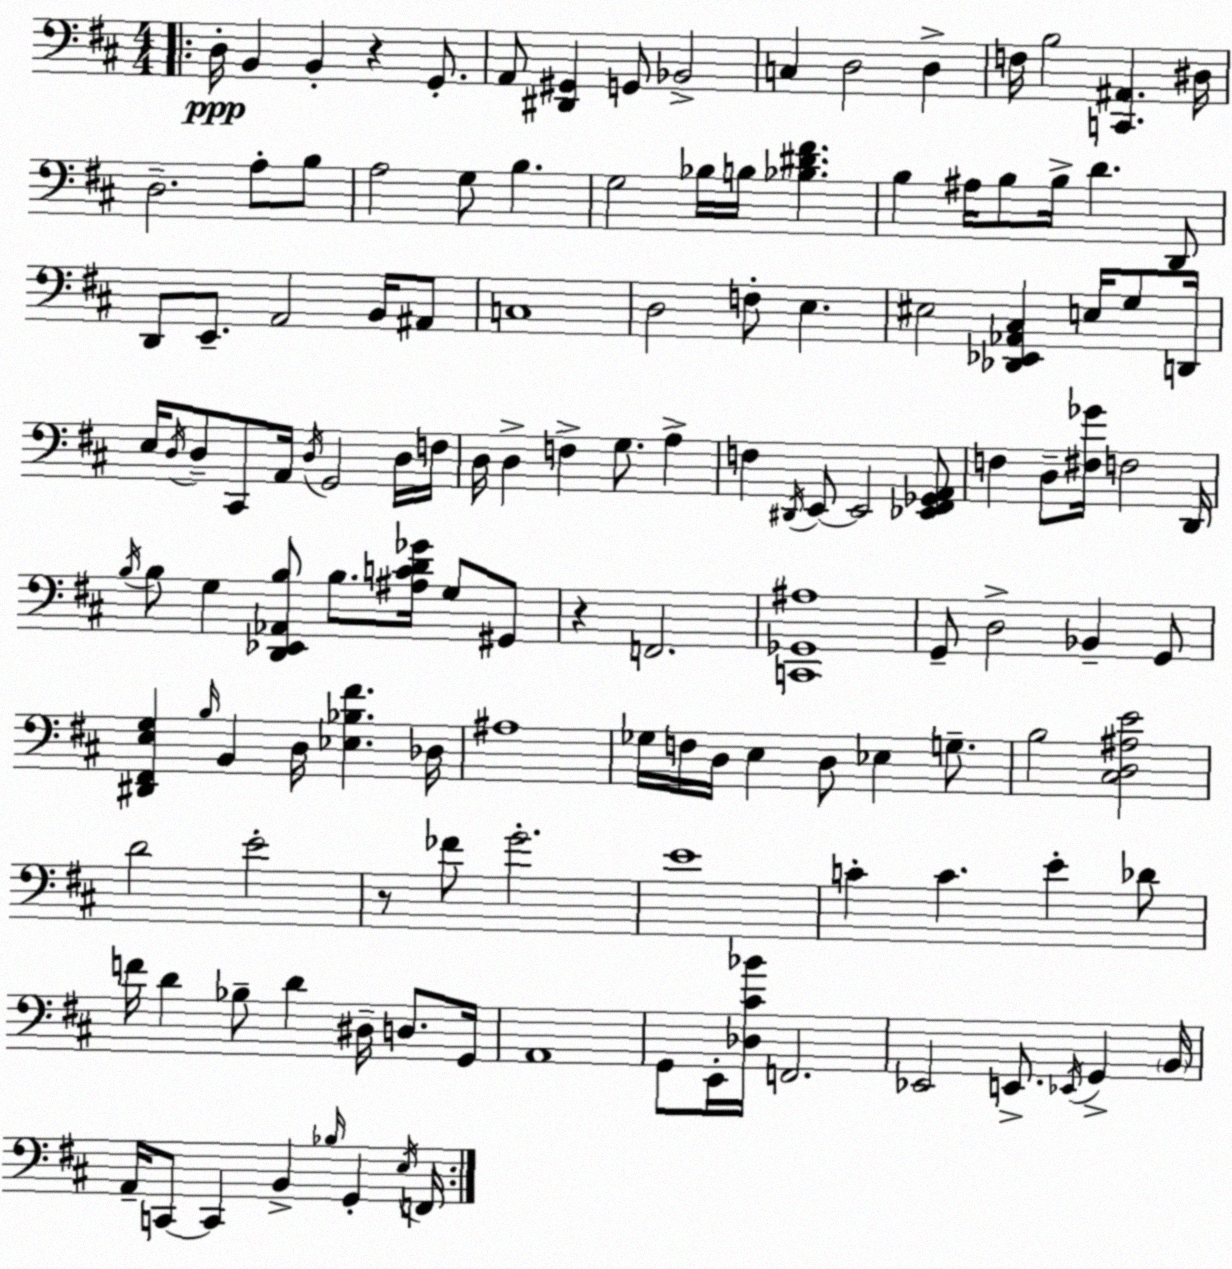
X:1
T:
M:4/4
L:1/8
K:D clef=bass
|: !ppp!.D,/2 B,,2 .B,,2 z2 .G,,3/2 | A,, [^D,,^G,,]2 =G,, !accent!_B,,4 | =C,2 D,4 !accent!D,2 | =F,/2 B,4 [=C,,^A,,]3 ^D,/2 |
!tenuto!D,6 .A, B, | A,4 G, B,3 | G,4 _B,/2 =B,/2 [_B,^DF]3 | B,2 ^A,/2 B, !accent!B,/2 D3 D,, |
D,, !tenuto!E,,3/2 A,,4 B,,/2 ^A,, | =C,8 | D,4 .=F, E,3 | ^E,4 [_D,,_E,,_A,,C,]2 =E,/2 G, =D,,/2 |
E,/2 {/D,/2} !tenuto!D, C,, A,,/2 {/D,/2} G,,4 D,/2 =F,/2 | D,/2 !accent!D,2 !accent!=F,2 G,3/2 !accent!A,2 | =F,2 {/^D,,/2} E,,- E,,4 [_E,,^F,,_G,,A,,] | =F,2 !tenuto!D, [^F,_G]/2 =F,4 D,,/2 |
{/B,/2} B, G,2 [D,,_E,,_A,,B,] B,3/2 [^A,=CD_G]/2 =G, ^G,, | z2 =F,,6 | [=C,,_G,,^A,]8 | !tenuto!G,, !accent!D,4 !tenuto!_B,,2 G,, |
[^D,,F,,E,G,]2 {B,/2} B,,2 =D,/2 [_E,_B,F]3 _D,/2 | ^A,8 | _G,/2 =F,/2 D,/2 E,2 D, _E,2 !tenuto!=G,3/2 | B,4 [C,D,^A,E]4 |
D4 .E4 | z _F .G6 | E8 | .=C2 =C3 .E2 _D |
=F/2 D2 !tenuto!_B, D2 !tenuto!^D,/2 =D,3/2 G,,/2 | A,,8 | G,, .E,,/2 [_D,C_B]/2 =F,,6 | _E,,4 !accent!=E,,3/2 {/_E,,/2} !accent!G,,2 B,,/2 |
!tenuto!A,,/2 =C,,- =C,,2 !accent!B,,2 {_B,/2} .G,,2 {/E,/2} =F,,/2 :|